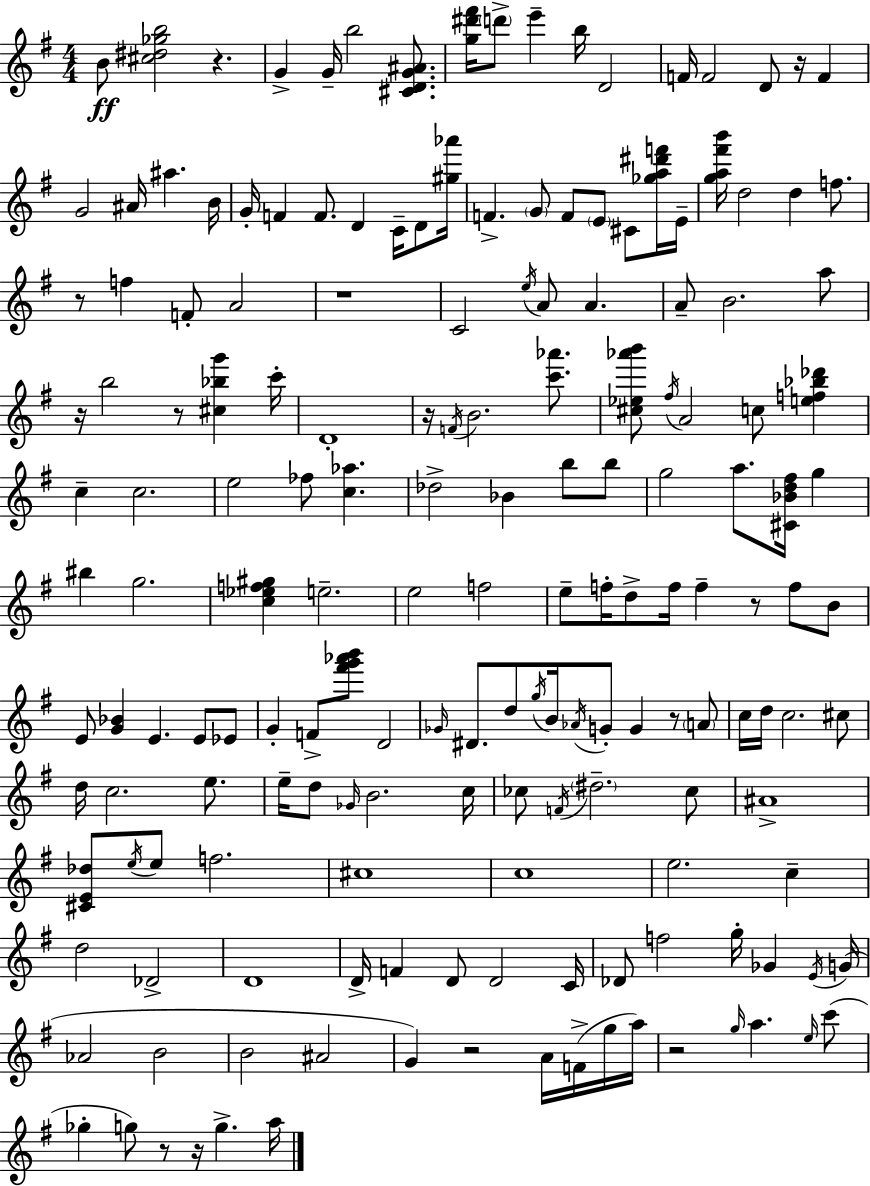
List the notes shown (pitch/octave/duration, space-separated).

B4/e [C#5,D#5,Gb5,B5]/h R/q. G4/q G4/s B5/h [C#4,D4,G4,A#4]/e. [G5,D#6,F#6]/s D6/e E6/q B5/s D4/h F4/s F4/h D4/e R/s F4/q G4/h A#4/s A#5/q. B4/s G4/s F4/q F4/e. D4/q C4/s D4/e [G#5,Ab6]/s F4/q. G4/e F4/e E4/e C#4/e [Gb5,A5,D#6,F6]/s E4/s [G5,A5,F#6,B6]/s D5/h D5/q F5/e. R/e F5/q F4/e A4/h R/w C4/h {E5/s} A4/e A4/q. A4/e B4/h. A5/e R/s B5/h R/e [C#5,Bb5,G6]/q C6/s D4/w R/s {F4/s} B4/h. [C6,Ab6]/e. [C#5,Eb5,Ab6,B6]/e {F#5/s} A4/h C5/e [E5,F5,Bb5,Db6]/q C5/q C5/h. E5/h Fb5/e [C5,Ab5]/q. Db5/h Bb4/q B5/e B5/e G5/h A5/e. [C#4,Bb4,D5,F#5]/s G5/q B#5/q G5/h. [C5,Eb5,F5,G#5]/q E5/h. E5/h F5/h E5/e F5/s D5/e F5/s F5/q R/e F5/e B4/e E4/e [G4,Bb4]/q E4/q. E4/e Eb4/e G4/q F4/e [F#6,G6,Ab6,B6]/e D4/h {Gb4/s} D#4/e. D5/e {G5/s} B4/s {Ab4/s} G4/e G4/q R/e A4/e C5/s D5/s C5/h. C#5/e D5/s C5/h. E5/e. E5/s D5/e {Gb4/s} B4/h. C5/s Cb5/e {F4/s} D#5/h. Cb5/e A#4/w [C#4,E4,Db5]/e {E5/s} E5/e F5/h. C#5/w C5/w E5/h. C5/q D5/h Db4/h D4/w D4/s F4/q D4/e D4/h C4/s Db4/e F5/h G5/s Gb4/q {E4/s} G4/s Ab4/h B4/h B4/h A#4/h G4/q R/h A4/s F4/s G5/s A5/s R/h {G5/s} A5/q. {E5/s} C6/e Gb5/q G5/e R/e R/s G5/q. A5/s